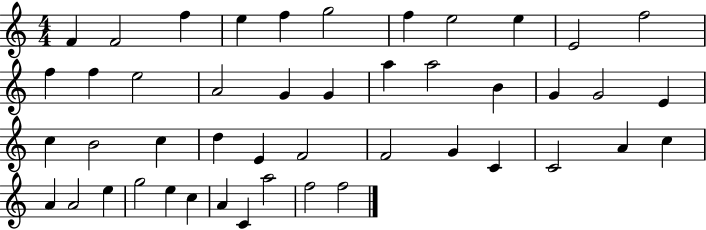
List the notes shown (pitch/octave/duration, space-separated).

F4/q F4/h F5/q E5/q F5/q G5/h F5/q E5/h E5/q E4/h F5/h F5/q F5/q E5/h A4/h G4/q G4/q A5/q A5/h B4/q G4/q G4/h E4/q C5/q B4/h C5/q D5/q E4/q F4/h F4/h G4/q C4/q C4/h A4/q C5/q A4/q A4/h E5/q G5/h E5/q C5/q A4/q C4/q A5/h F5/h F5/h